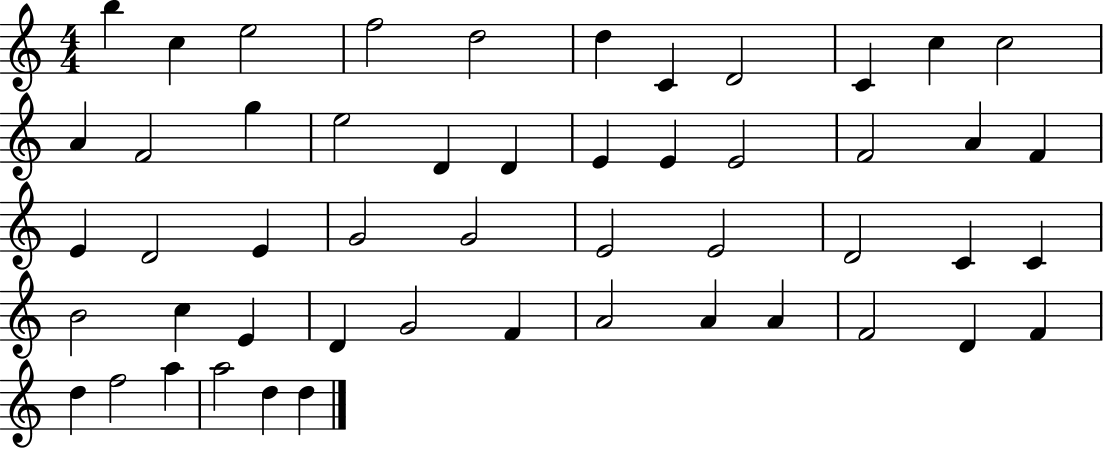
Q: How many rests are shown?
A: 0